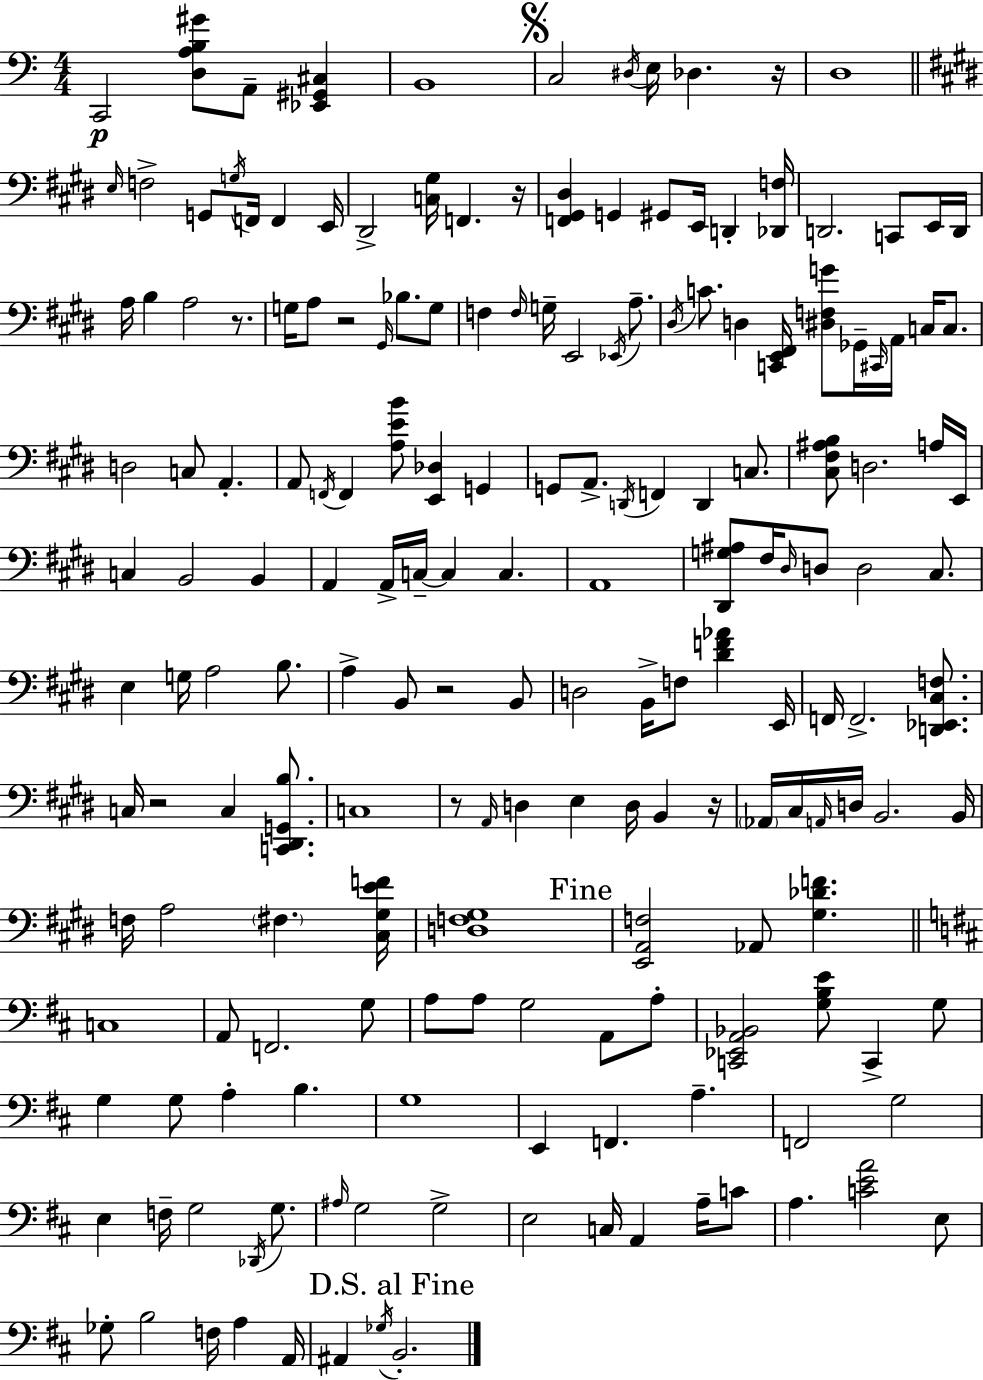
X:1
T:
M:4/4
L:1/8
K:C clef=bass
!p!C,,4 [D,A,B,^G] !tenuto!A,, [_E,,^G,,^C,]2 | B,,8 !segno!| C,4 {/^D,/2} E,/2 _D,3 z/2 | D,8 ||
K:E clef=bass
{E,/2} !accent!=F,4 =G,, {/=G,/2} =F,,/2 =F,,2 E,,/2 | !accent!D,,4 [=C,G,]/2 =F,,3 z/2 | [=F,,G,,D,]2 =G,,2 ^G,, E,,/2 .=D,,2 [_D,,=F,]/2 | =D,,6 =C,, E,,/2 =D,,/2 |
A,/2 B,2 A,4 z3/2 | =G,/2 A, z4 {^G,,/2} _B,3/2 =G, | =F,2 {=F,/2} !tenuto!=G,/2 E,,4 {/_E,,/2} !tenuto!A,3/2 | {/D,/2} =C3/2 =D,2 [=C,,E,,F,,]/2 [^D,=F,=G] !tenuto!_G,,/2 {^C,,/2} A,,/2 =C,/2 =C,3/2 |
=D,4 =C, .A,,3 | A,, {/=F,,/2} =F,,2 [A,EB] [E,,_D,]2 =G,,2 | =G,, !accent!A,,3/2 {/=D,,/2} =F,,2 =D,,2 =C,3/2 | [C,F,^A,B,] =D,6 =A,/2 E,,/2 |
=C,2 B,,4 B,,2 | A,,2 !accent!A,,/2 !tenuto!=C,/2- =C,2 =C,3 | A,,8 | [D,,=G,^A,] F,/2 {D,/2} =D, =D,4 C,3/2 |
E,2 =G,/2 A,4 B,3/2 | !accent!A,2 B,, z4 B,, | =D,4 !accent!B,,/2 =F, [^D=F_A]2 E,,/2 | =F,,/2 !accent!=F,,6 [=D,,_E,,C,=F,]3/2 |
=C,/2 z4 =C,2 [=C,,D,,=G,,B,]3/2 | =C,8 | z {A,,/2} =D,2 E,2 =D,/2 B,,2 z/2 | _A,,/2 C,/2 {=A,,/2} =D,/2 B,,6 B,,/2 |
=F,/2 A,4 ^F,3 [C,G,E=F]/2 | [=D,=F,G,]8 "^Fine"| [E,,A,,=F,]4 _A,, [G,_D=F]3 ||
K:D clef=bass
=C,8 | A,, =F,,6 G, | A, A, G,4 A,, .A, | [=C,,_E,,A,,_B,,]4 [G,=B,=E] !accent!=C,,2 G, |
G,2 G, .A,2 B,3 | G,8 | E,,2 =F,,3 !tenuto!A,3 | =F,,4 G,4 |
E,2 !tenuto!=F,/2 G,4 {/_D,,/2} G,3/2 | {^A,/2} G,4 !accent!G,4 | E,4 =C,/2 A,,2 !tenuto!A,/2 =C | A,3 [=CEA]4 E, |
._G, B,4 =F,/2 A,2 A,,/2 | ^A,,2 {/_G,/2} .B,,6 "^D.S. al Fine"|]